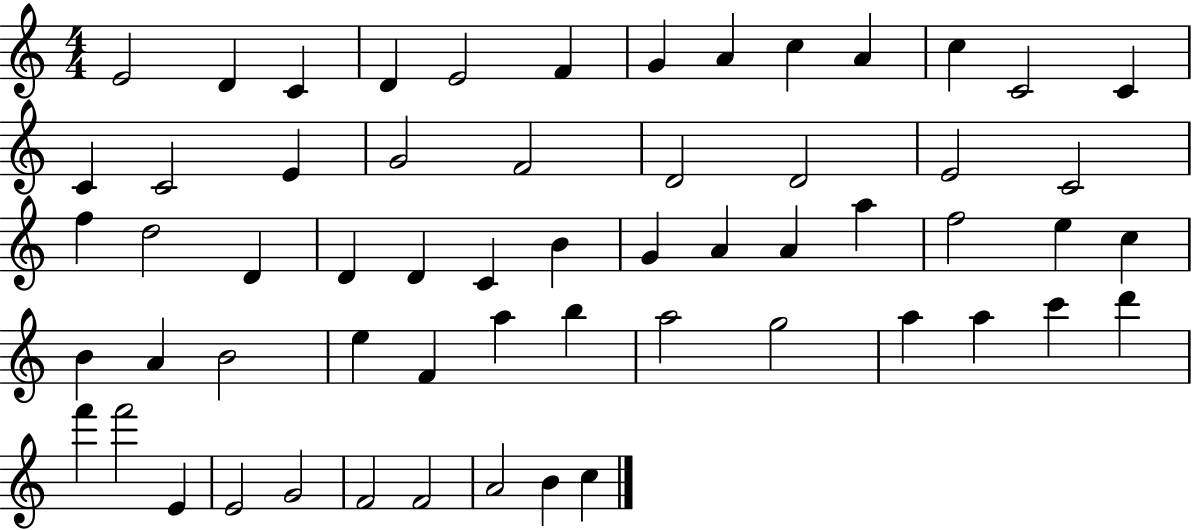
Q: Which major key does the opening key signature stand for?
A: C major